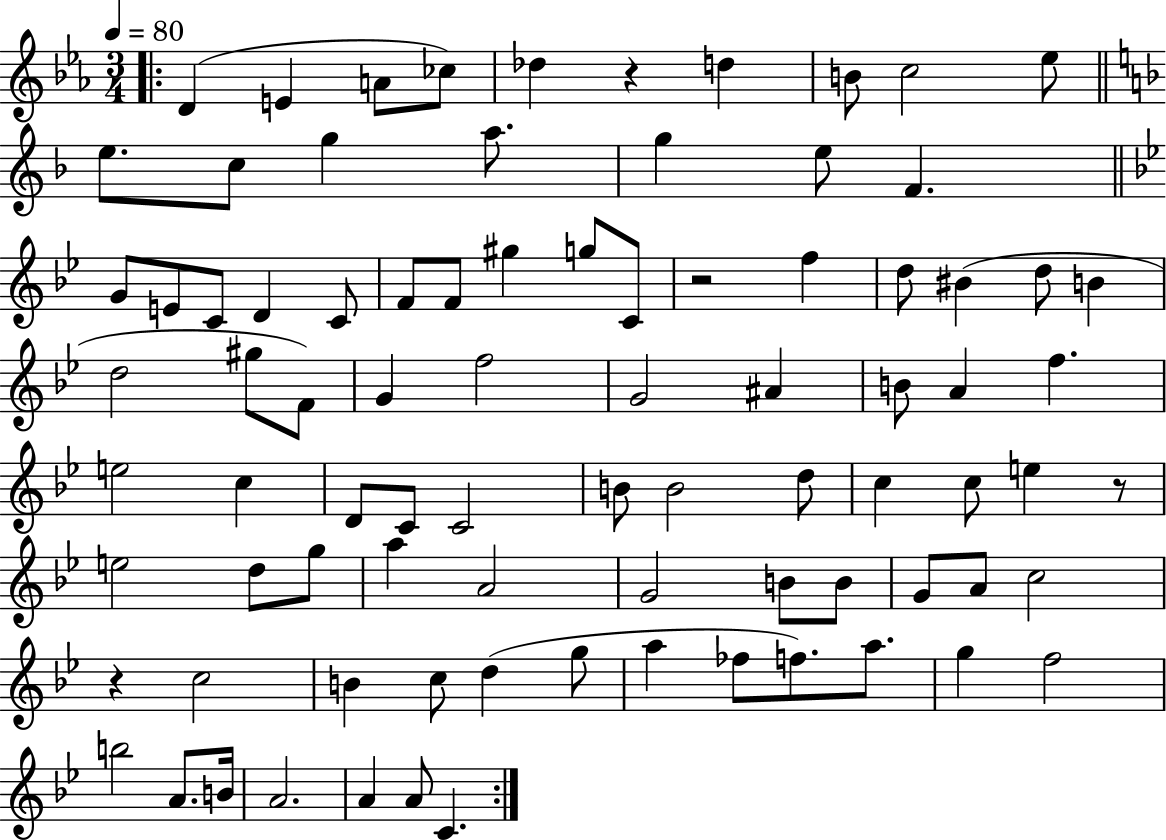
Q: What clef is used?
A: treble